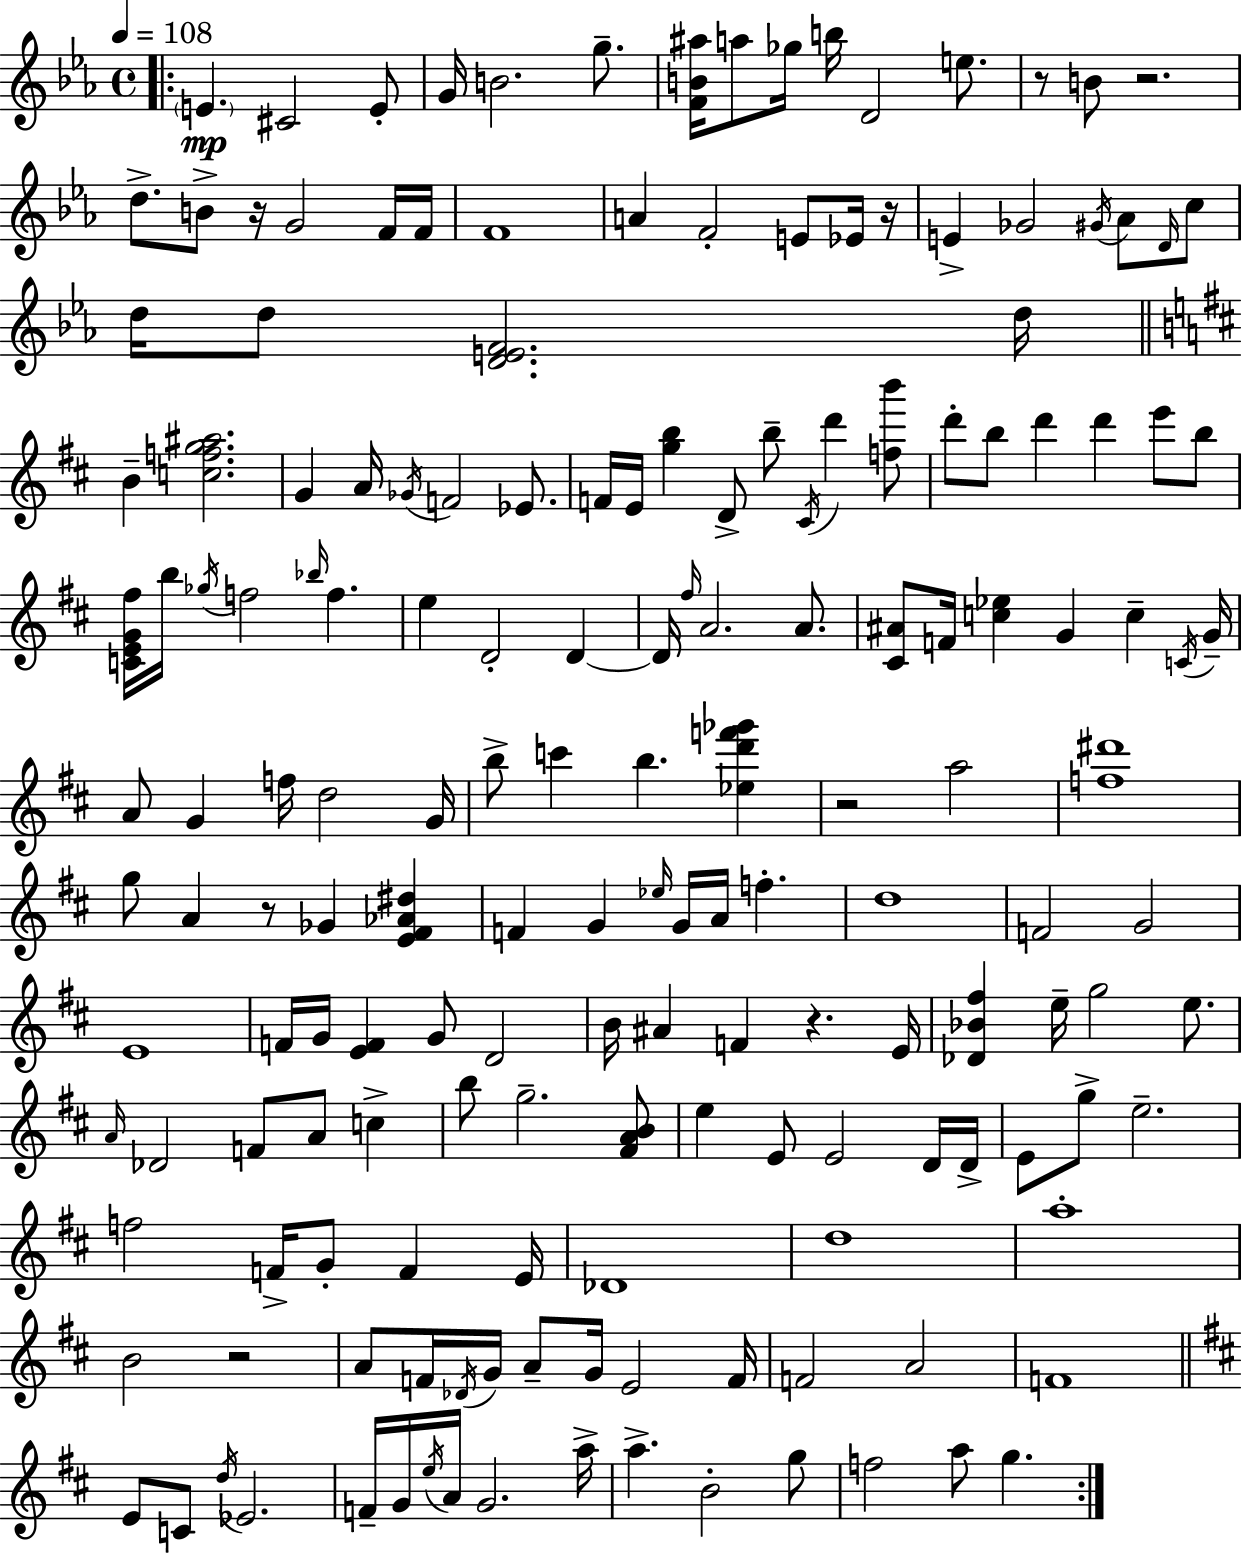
X:1
T:
M:C
L:1/8
Q:1/4=108
K:Eb
|: !mp!=E3 ^C4 .=E | G/2 =B6 !tenuto!g3/2 | [F=B^a]/2 =a _g/2 =b/2 D4 =e3/2 | z =B z6 |
!accent!d3/2 !accent!=B z/2 G4 F/2 F/2 | F8 | =A2 .F4 =E _E/2 z/2 | !accent!=E2 _G4 {/^G/2} A {D/2} c |
d/2 d [D=EF]6 d/2 ||
K:D
!tenuto!B2 [=c=fg^a]6 | G2 A/2 {/_G/2} =F4 _E3/2 | =F/2 E/2 [gb]2 !accent!D !tenuto!b {/C/2} d'2 [=fb'] | .d' b d'2 d'2 e' b |
[=CEGf]/2 b/2 {/_g/2} =f4 {_b/2} =f3 | e2 .D4 D2- | D/2 {f/2} A6 A3/2 | [C^A] =F/2 [=c_e]2 G2 !tenuto!=c2 {/=C/2} !tenuto!G/2 |
A G2 =f/2 d4 G/2 | !accent!b =c'2 b3 [_ed'=f'_g']2 | z4 a4 | [=f^d']8 |
g A2 z _G2 [EF_A^d]2 | =F2 G2 {_e/2} G/2 A/2 .=f3 | d8 | =F4 G4 |
E8 | =F/2 G/2 [E=F]2 G D4 | B/2 ^A2 =F2 z3 E/2 | [_D_Bf]2 !tenuto!e/2 g4 e3/2 |
{A/2} _D4 =F A !accent!=c2 | b !tenuto!g6 [FAB] | e2 E E4 D/2 !accent!D/2 | E !accent!g !tenuto!e6 |
=f4 !accent!=F/2 .G =F2 E/2 | _D8 | d8 | .a8 |
B4 z4 | A =F/2 {/_D/2} G/2 !tenuto!A G/2 E4 =F/2 | =F4 A4 | =F8 ||
K:D
E =C {/d/2} _E6 | !tenuto!=F/2 G/2 {/e/2} A/2 G6 !accent!a/2 | !accent!a3 .B4 g | =f4 a g3 :|